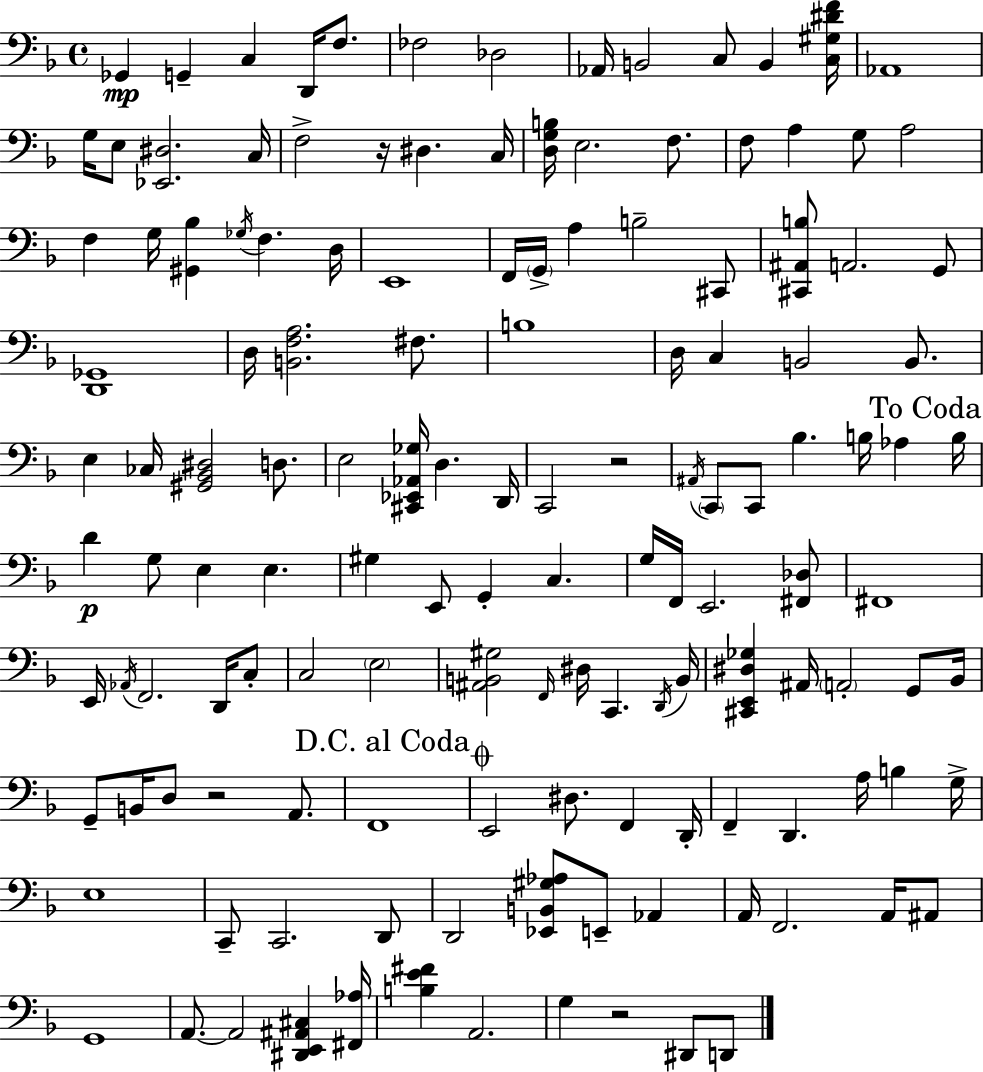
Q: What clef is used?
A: bass